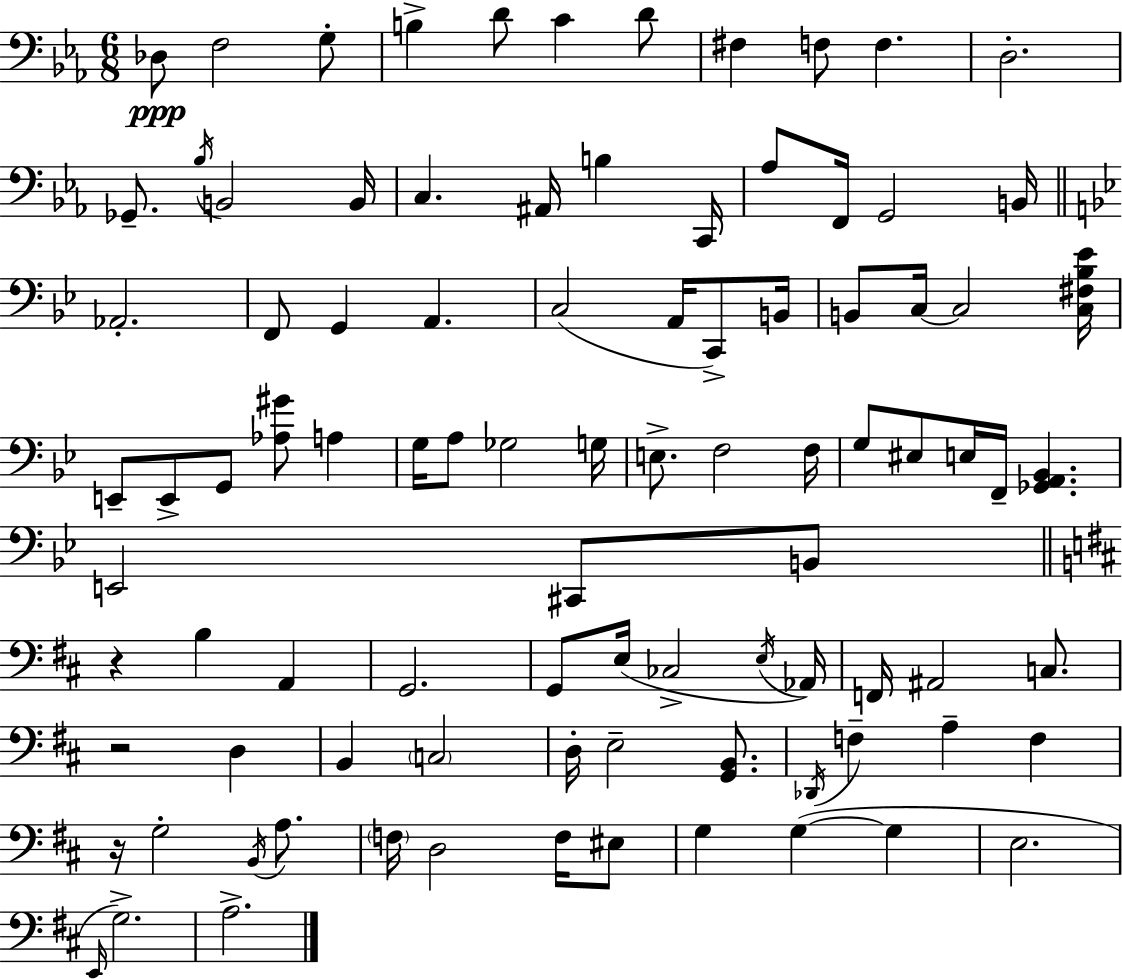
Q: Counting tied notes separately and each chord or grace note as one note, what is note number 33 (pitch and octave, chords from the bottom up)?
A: C3